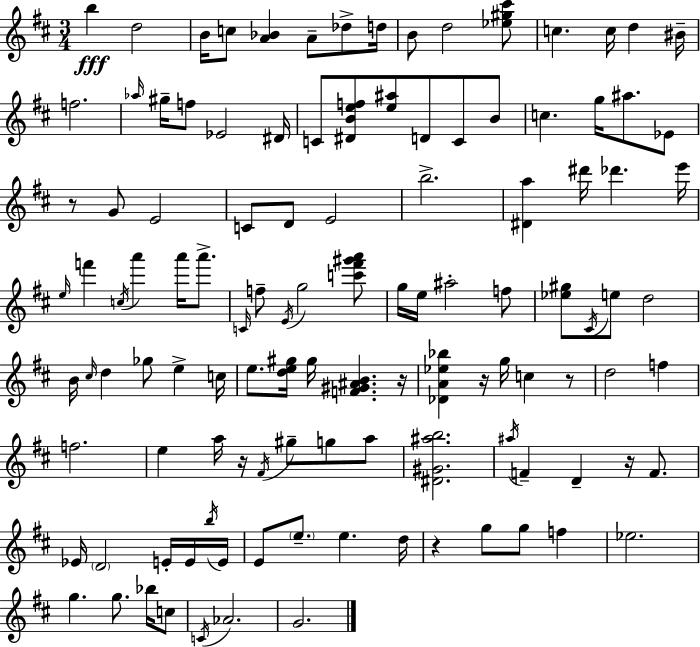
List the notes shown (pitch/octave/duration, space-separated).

B5/q D5/h B4/s C5/e [A4,Bb4]/q A4/e Db5/e D5/s B4/e D5/h [Eb5,G#5,C#6]/e C5/q. C5/s D5/q B#4/s F5/h. {Ab5/s} G#5/s F5/e Eb4/h D#4/s C4/e [D#4,B4,E5,F5]/e [E5,A#5]/e D4/e C4/e B4/e C5/q. G5/s A#5/e. Eb4/e R/e G4/e E4/h C4/e D4/e E4/h B5/h. [D#4,A5]/q D#6/s Db6/q. E6/s {E5/s} F6/q {C5/s} A6/q A6/s A6/e. {C4/s} F5/e {E4/s} G5/h [C6,F#6,G#6,A6]/e G5/s E5/s A#5/h F5/e [Eb5,G#5]/e {C#4/s} E5/e D5/h B4/s {C#5/s} D5/q Gb5/e E5/q C5/s E5/e. [D5,E5,G#5]/s G#5/s [F4,G#4,A#4,B4]/q. R/s [Db4,A4,Eb5,Bb5]/q R/s G5/s C5/q R/e D5/h F5/q F5/h. E5/q A5/s R/s {F#4/s} G#5/e G5/e A5/e [D#4,G#4,A#5,B5]/h. {A#5/s} F4/q D4/q R/s F4/e. Eb4/s D4/h E4/s E4/s {B5/s} E4/s E4/e E5/e. E5/q. D5/s R/q G5/e G5/e F5/q Eb5/h. G5/q. G5/e. Bb5/s C5/e {C4/s} Ab4/h. G4/h.